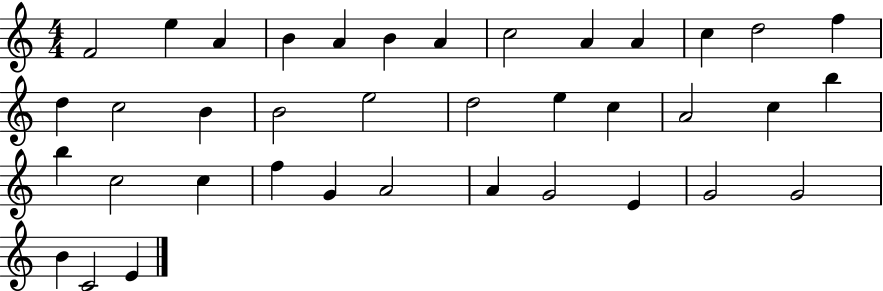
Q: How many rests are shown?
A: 0